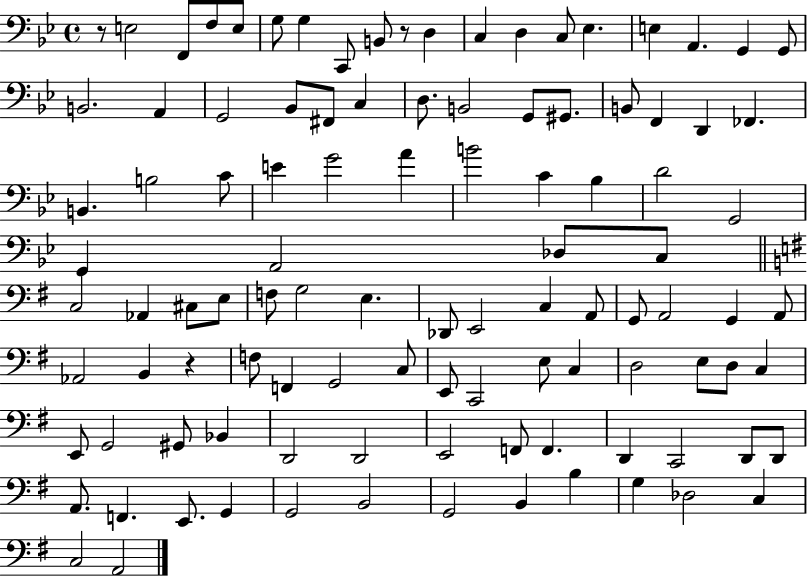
R/e E3/h F2/e F3/e E3/e G3/e G3/q C2/e B2/e R/e D3/q C3/q D3/q C3/e Eb3/q. E3/q A2/q. G2/q G2/e B2/h. A2/q G2/h Bb2/e F#2/e C3/q D3/e. B2/h G2/e G#2/e. B2/e F2/q D2/q Fb2/q. B2/q. B3/h C4/e E4/q G4/h A4/q B4/h C4/q Bb3/q D4/h G2/h G2/q A2/h Db3/e C3/e C3/h Ab2/q C#3/e E3/e F3/e G3/h E3/q. Db2/e E2/h C3/q A2/e G2/e A2/h G2/q A2/e Ab2/h B2/q R/q F3/e F2/q G2/h C3/e E2/e C2/h E3/e C3/q D3/h E3/e D3/e C3/q E2/e G2/h G#2/e Bb2/q D2/h D2/h E2/h F2/e F2/q. D2/q C2/h D2/e D2/e A2/e. F2/q. E2/e. G2/q G2/h B2/h G2/h B2/q B3/q G3/q Db3/h C3/q C3/h A2/h